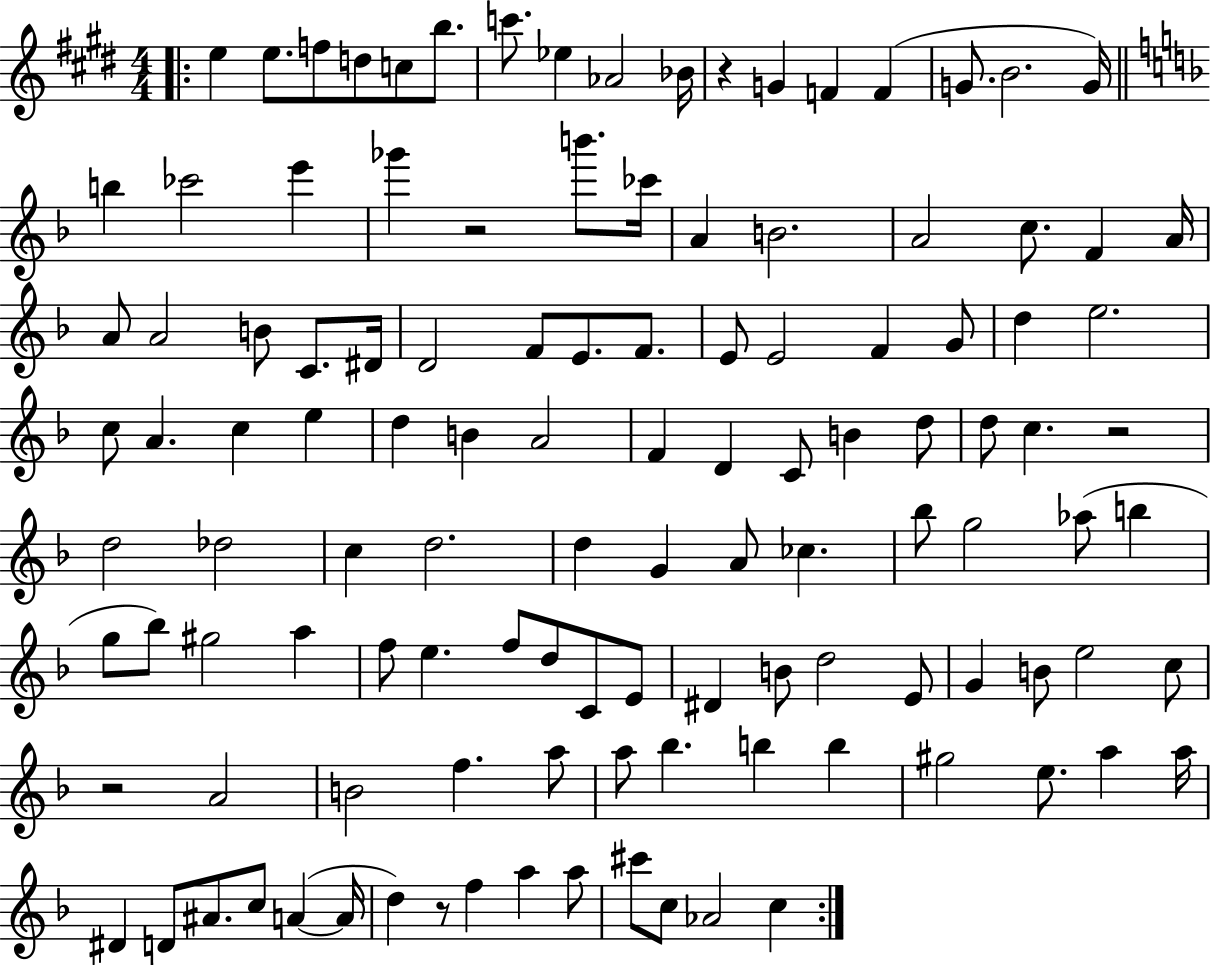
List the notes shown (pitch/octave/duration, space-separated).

E5/q E5/e. F5/e D5/e C5/e B5/e. C6/e. Eb5/q Ab4/h Bb4/s R/q G4/q F4/q F4/q G4/e. B4/h. G4/s B5/q Cb6/h E6/q Gb6/q R/h B6/e. Cb6/s A4/q B4/h. A4/h C5/e. F4/q A4/s A4/e A4/h B4/e C4/e. D#4/s D4/h F4/e E4/e. F4/e. E4/e E4/h F4/q G4/e D5/q E5/h. C5/e A4/q. C5/q E5/q D5/q B4/q A4/h F4/q D4/q C4/e B4/q D5/e D5/e C5/q. R/h D5/h Db5/h C5/q D5/h. D5/q G4/q A4/e Cb5/q. Bb5/e G5/h Ab5/e B5/q G5/e Bb5/e G#5/h A5/q F5/e E5/q. F5/e D5/e C4/e E4/e D#4/q B4/e D5/h E4/e G4/q B4/e E5/h C5/e R/h A4/h B4/h F5/q. A5/e A5/e Bb5/q. B5/q B5/q G#5/h E5/e. A5/q A5/s D#4/q D4/e A#4/e. C5/e A4/q A4/s D5/q R/e F5/q A5/q A5/e C#6/e C5/e Ab4/h C5/q